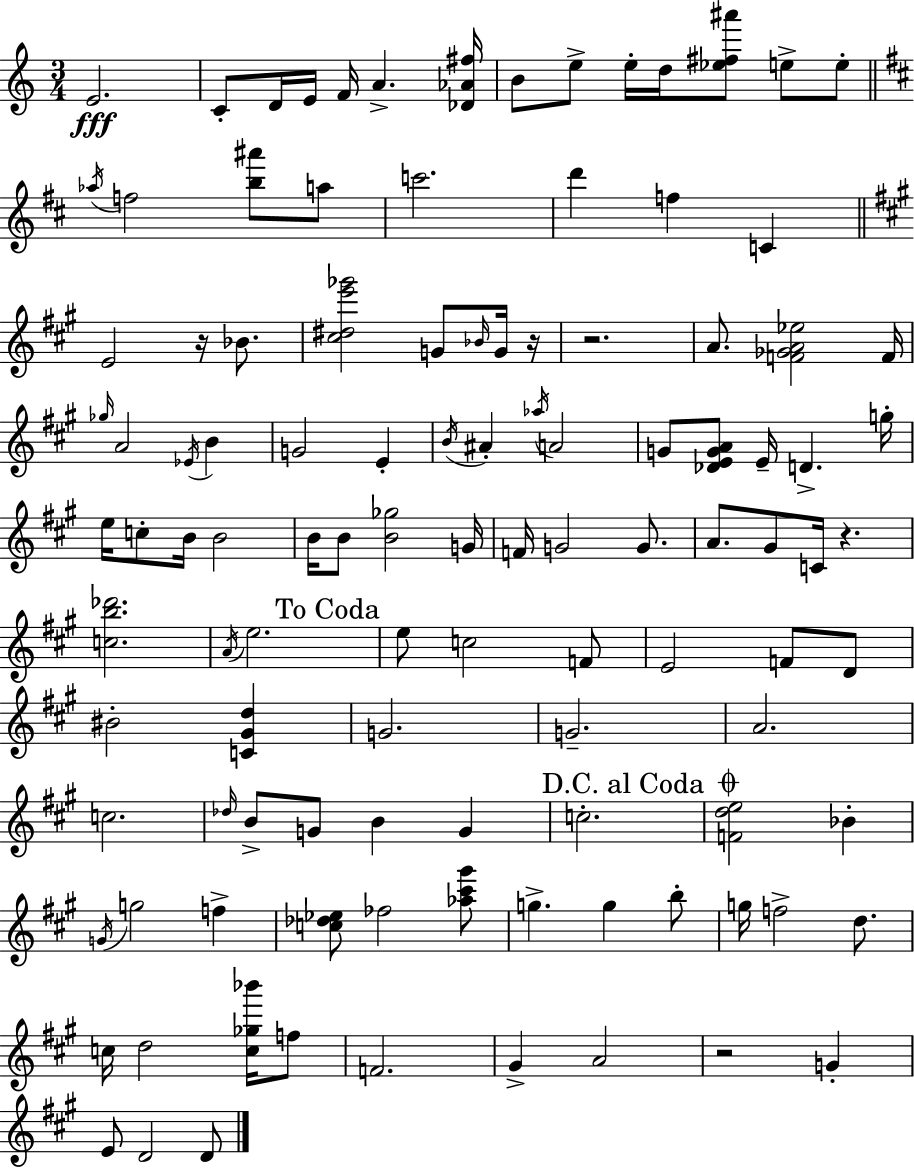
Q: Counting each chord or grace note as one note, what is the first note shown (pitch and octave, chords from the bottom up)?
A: E4